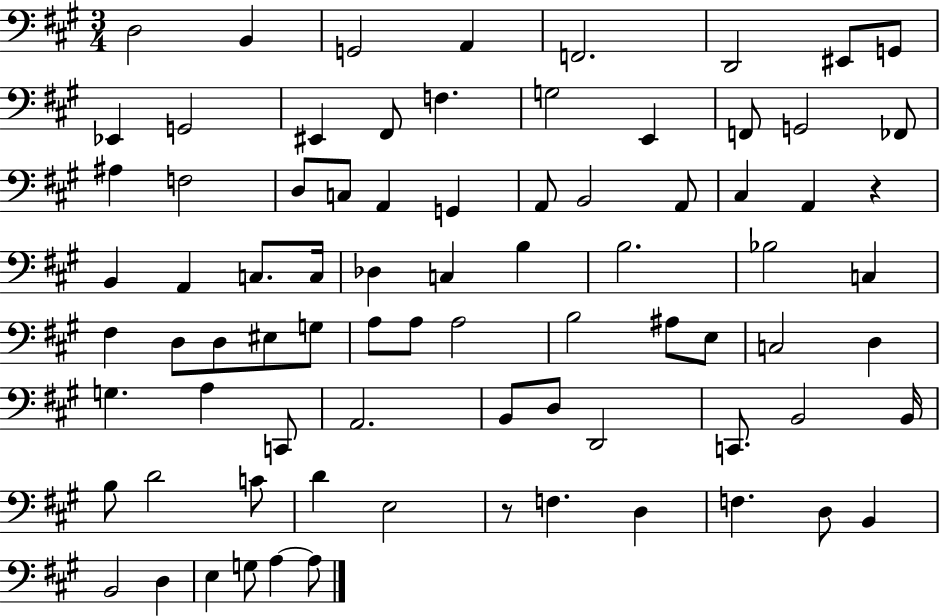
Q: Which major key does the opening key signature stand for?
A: A major